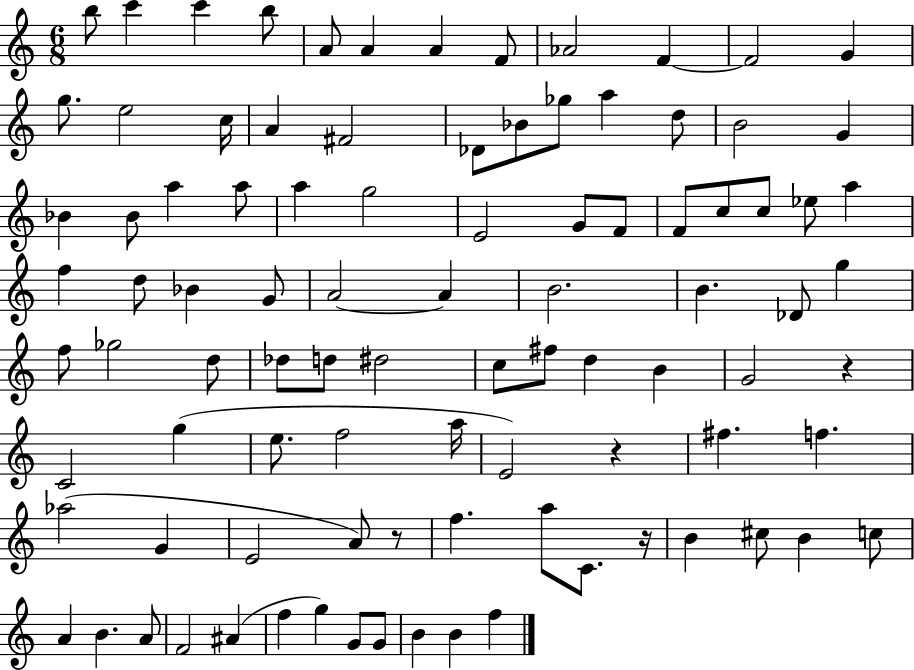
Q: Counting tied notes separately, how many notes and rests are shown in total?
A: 94